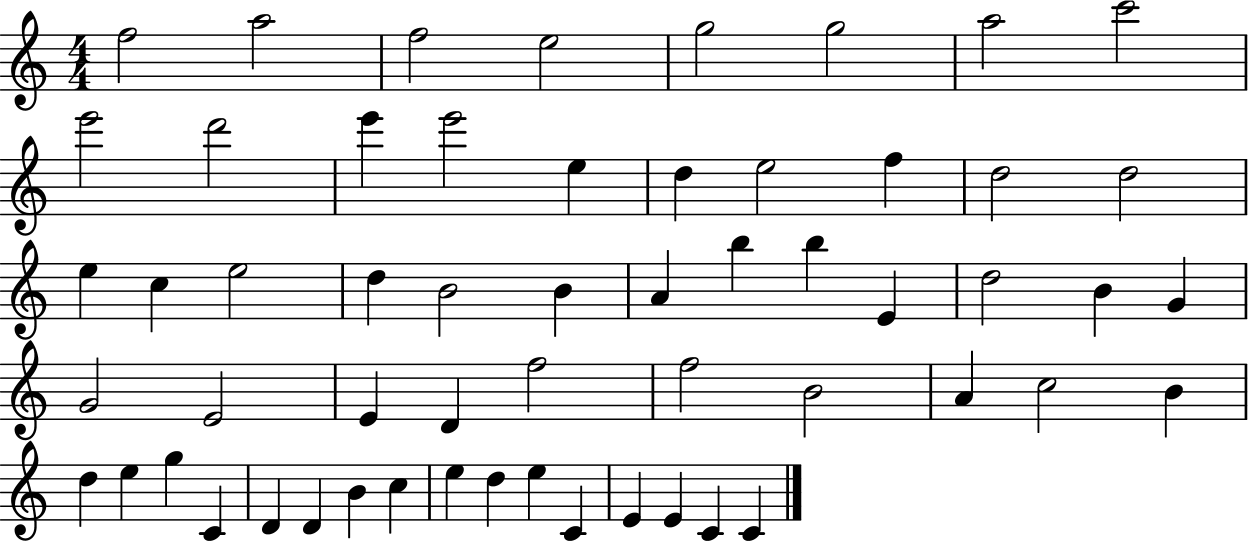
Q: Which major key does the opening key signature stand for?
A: C major